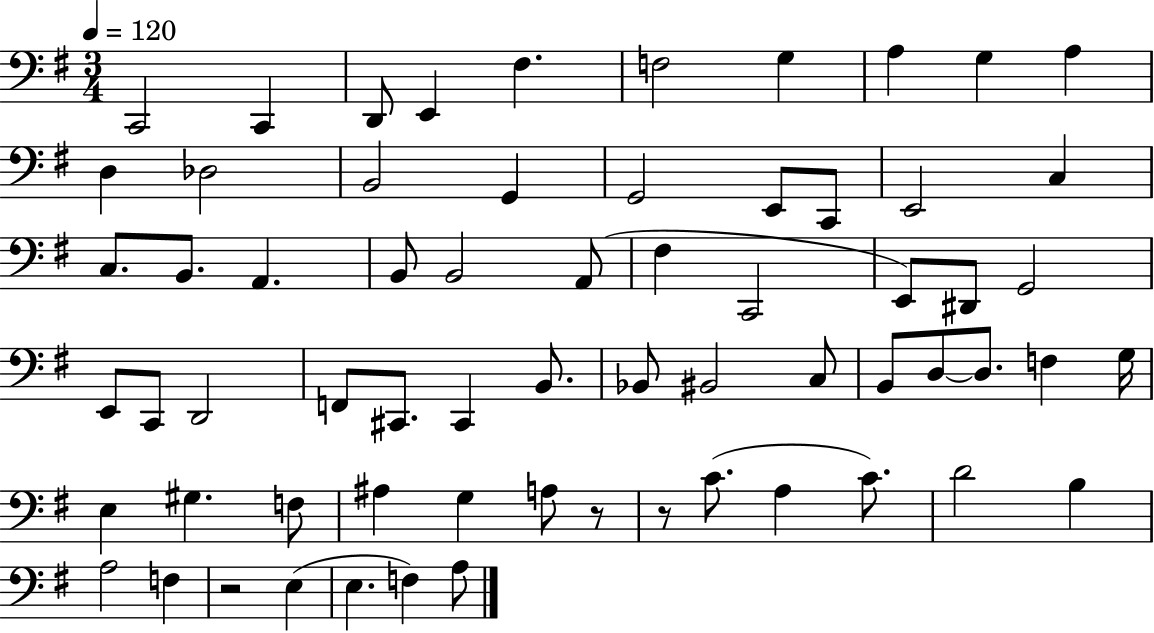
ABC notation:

X:1
T:
M:3/4
L:1/8
Q:1/4=120
K:G clef=bass
C,,4 C,,2 | D,, E,,2 F,3 | =F,4 G,2 | A,2 G,2 A,2 |
D,2 _D,4 | B,,4 G,,2 | G,,4 E,, C,, | E,,4 C,2 |
C,3/2 B,,3/2 A,,3 | B,, B,,4 (A,, | F,2 C,,4 | E,,) ^D,, G,,4 |
E,, C,, D,,4 | =F,, ^C,,3/2 ^C,,2 B,,3/2 | _B,, ^B,,4 C, | B,, D,- D,3/2 =F,2 G,/2 |
E,2 ^G,3 =F, | ^A,2 G,2 =A, z | z (C3/2 A,2 C3/2) | D4 B,2 |
A,4 =F,2 | z4 (E,2 | E,3 =F,2) A, |]